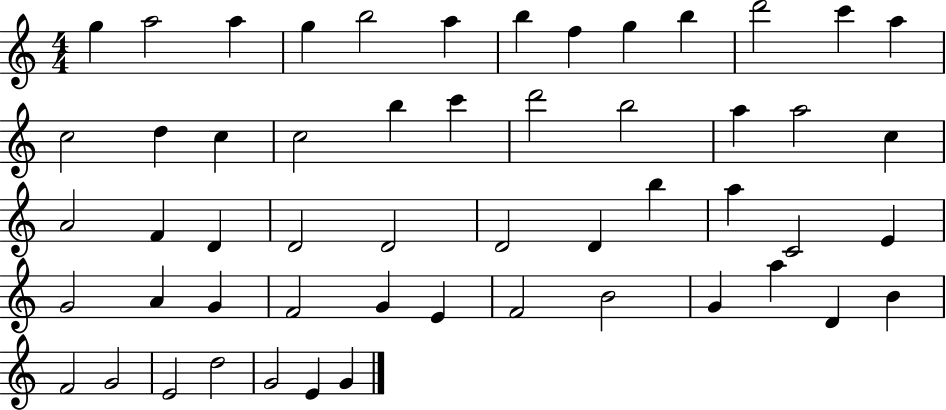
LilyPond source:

{
  \clef treble
  \numericTimeSignature
  \time 4/4
  \key c \major
  g''4 a''2 a''4 | g''4 b''2 a''4 | b''4 f''4 g''4 b''4 | d'''2 c'''4 a''4 | \break c''2 d''4 c''4 | c''2 b''4 c'''4 | d'''2 b''2 | a''4 a''2 c''4 | \break a'2 f'4 d'4 | d'2 d'2 | d'2 d'4 b''4 | a''4 c'2 e'4 | \break g'2 a'4 g'4 | f'2 g'4 e'4 | f'2 b'2 | g'4 a''4 d'4 b'4 | \break f'2 g'2 | e'2 d''2 | g'2 e'4 g'4 | \bar "|."
}